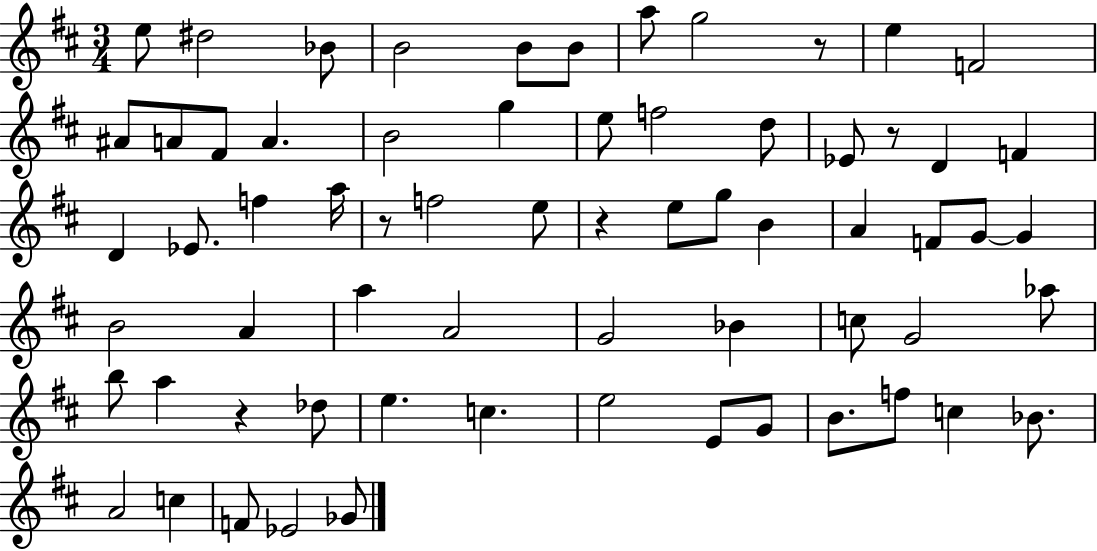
E5/e D#5/h Bb4/e B4/h B4/e B4/e A5/e G5/h R/e E5/q F4/h A#4/e A4/e F#4/e A4/q. B4/h G5/q E5/e F5/h D5/e Eb4/e R/e D4/q F4/q D4/q Eb4/e. F5/q A5/s R/e F5/h E5/e R/q E5/e G5/e B4/q A4/q F4/e G4/e G4/q B4/h A4/q A5/q A4/h G4/h Bb4/q C5/e G4/h Ab5/e B5/e A5/q R/q Db5/e E5/q. C5/q. E5/h E4/e G4/e B4/e. F5/e C5/q Bb4/e. A4/h C5/q F4/e Eb4/h Gb4/e